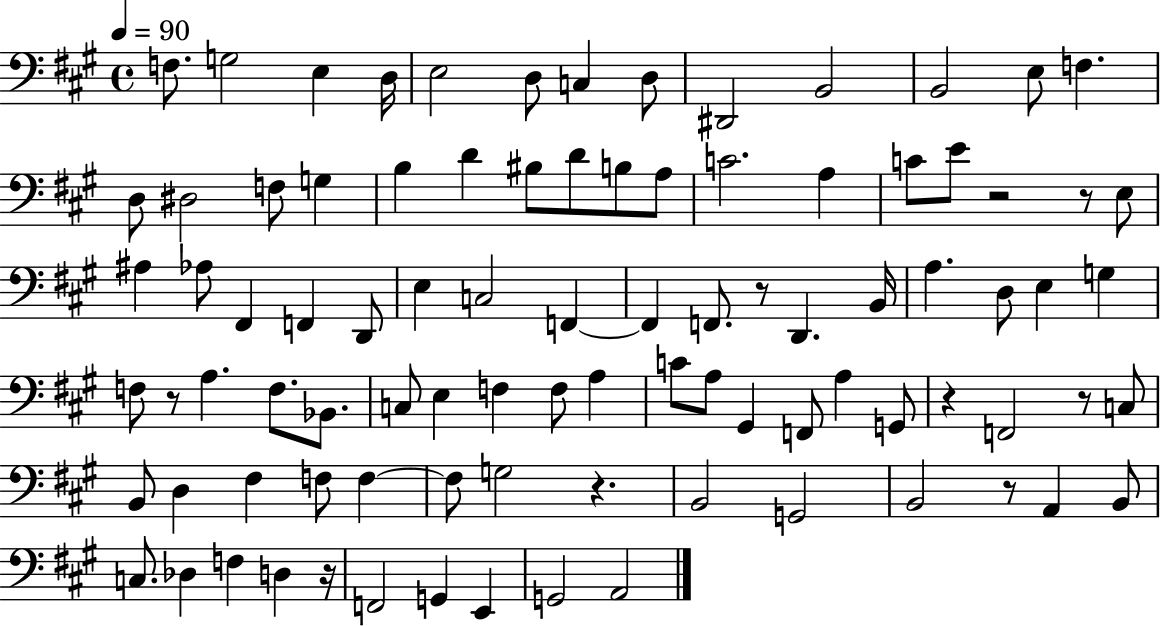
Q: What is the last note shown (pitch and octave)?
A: A2